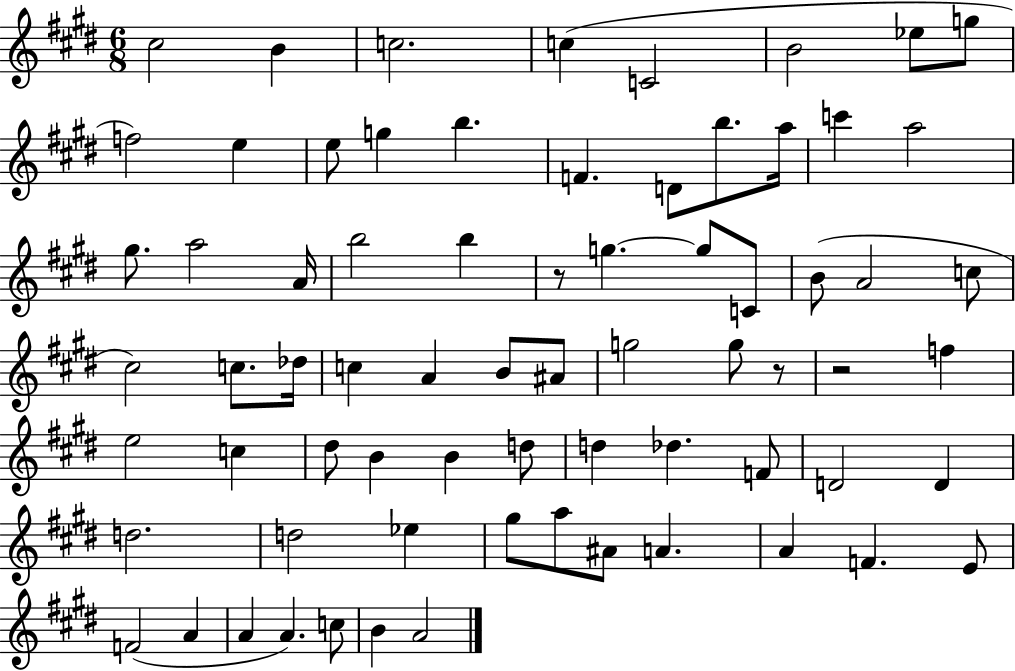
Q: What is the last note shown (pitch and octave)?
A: A4